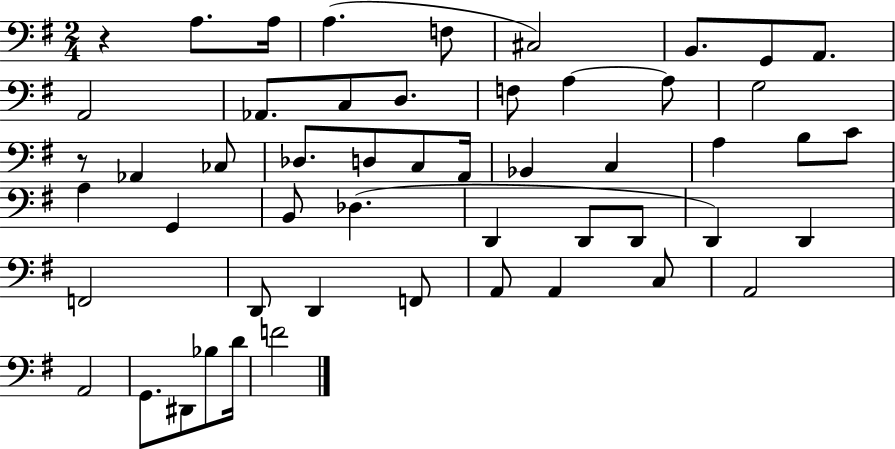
{
  \clef bass
  \numericTimeSignature
  \time 2/4
  \key g \major
  r4 a8. a16 | a4.( f8 | cis2) | b,8. g,8 a,8. | \break a,2 | aes,8. c8 d8. | f8 a4~ a8 | g2 | \break r8 aes,4 ces8 | des8. d8 c8 a,16 | bes,4 c4 | a4 b8 c'8 | \break a4 g,4 | b,8 des4.( | d,4 d,8 d,8 | d,4) d,4 | \break f,2 | d,8 d,4 f,8 | a,8 a,4 c8 | a,2 | \break a,2 | g,8. dis,8 bes8 d'16 | f'2 | \bar "|."
}